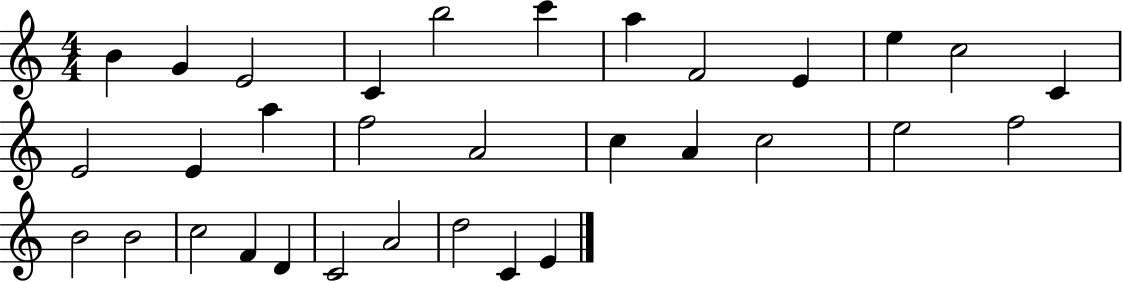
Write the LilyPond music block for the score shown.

{
  \clef treble
  \numericTimeSignature
  \time 4/4
  \key c \major
  b'4 g'4 e'2 | c'4 b''2 c'''4 | a''4 f'2 e'4 | e''4 c''2 c'4 | \break e'2 e'4 a''4 | f''2 a'2 | c''4 a'4 c''2 | e''2 f''2 | \break b'2 b'2 | c''2 f'4 d'4 | c'2 a'2 | d''2 c'4 e'4 | \break \bar "|."
}